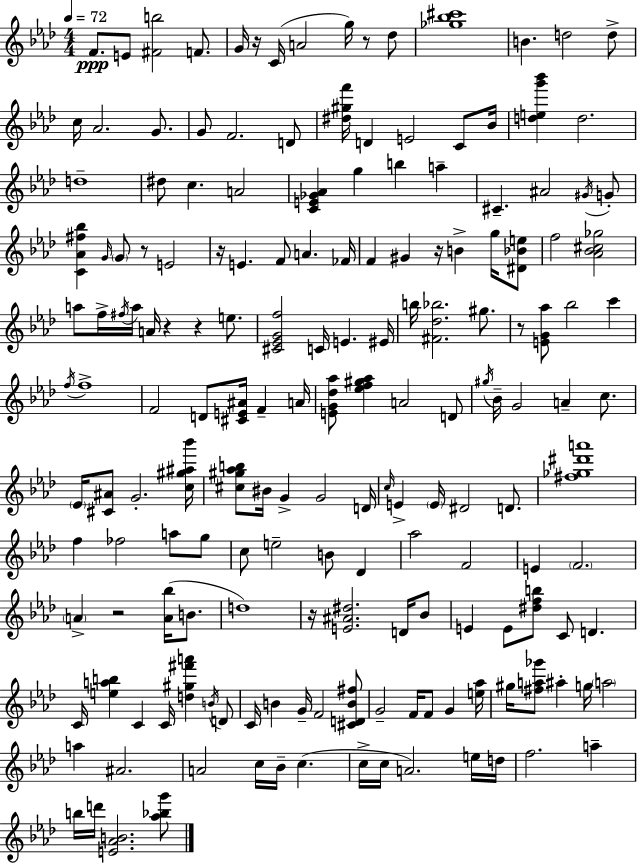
{
  \clef treble
  \numericTimeSignature
  \time 4/4
  \key aes \major
  \tempo 4 = 72
  f'8.\ppp e'8 <fis' b''>2 f'8. | g'16 r16 c'16( a'2 g''16) r8 des''8 | <ges'' bes'' cis'''>1 | b'4. d''2 d''8-> | \break c''16 aes'2. g'8. | g'8 f'2. d'8 | <dis'' gis'' f'''>16 d'4 e'2 c'8 bes'16 | <d'' e'' g''' bes'''>4 d''2. | \break d''1-- | dis''8 c''4. a'2 | <c' e' ges' aes'>4 g''4 b''4 a''4-- | cis'4.-- ais'2 \acciaccatura { gis'16 } g'8-. | \break <c' aes' fis'' bes''>4 \grace { g'16 } \parenthesize g'8 r8 e'2 | r16 e'4. f'8 a'4. fes'16 | f'4 gis'4 r16 b'4-> g''16 <dis' bes' e''>8 | f''2 <aes' bes' cis'' ges''>2 | \break a''8 f''16-> \acciaccatura { fis''16 } a''16 a'16 r4 r4 e''8. | <cis' ees' g' f''>2 c'16 e'4. eis'16 | b''16 <fis' des'' bes''>2. gis''8. | r8 <e' g' aes''>8 bes''2 c'''4 | \break \acciaccatura { f''16 } f''1-> | f'2 d'8 <cis' e' ais'>16 f'4-- a'16 | <e' g' des'' aes''>8 <ees'' f'' gis'' aes''>4 a'2 d'8 | \acciaccatura { gis''16 } bes'16-- g'2 a'4-- c''8. | \break \parenthesize ees'16 <cis' ais'>8 g'2.-. <c'' gis'' ais'' bes'''>16 | <cis'' gis'' aes'' b''>8 bis'16 g'4-> g'2 d'16 | \grace { c''16 } e'4-> \parenthesize e'16 dis'2 d'8. | <fis'' ges'' dis''' a'''>1 | \break f''4 fes''2 a''8 g''8 | c''8 e''2-- b'8 des'4 | aes''2 f'2 | e'4 \parenthesize f'2. | \break \parenthesize a'4-> r2 <a' bes''>16( b'8. | d''1) | r16 <e' ais' dis''>2. d'16 bes'8 | e'4 e'8 <dis'' f'' b''>8 c'8 d'4. | \break c'16 <e'' a'' b''>4 c'4 c'16 <d'' gis'' fis''' a'''>4 \acciaccatura { b'16 } d'8 | c'16 b'4 g'16-- f'2 <cis' d' b' fis''>8 | g'2-- f'16 f'8 g'4 <e'' aes''>16 | gis''16 <fis'' a'' ges'''>8 ais''4-. g''16 \parenthesize a''2 | \break a''4 ais'2. | a'2 c''16 bes'16-- c''4.( | c''16-> c''16 a'2.) e''16 d''16 | f''2. a''4-- | \break b''16 d'''16 <e' aes' b'>2. <aes'' bes'' g'''>8 | \bar "|."
}